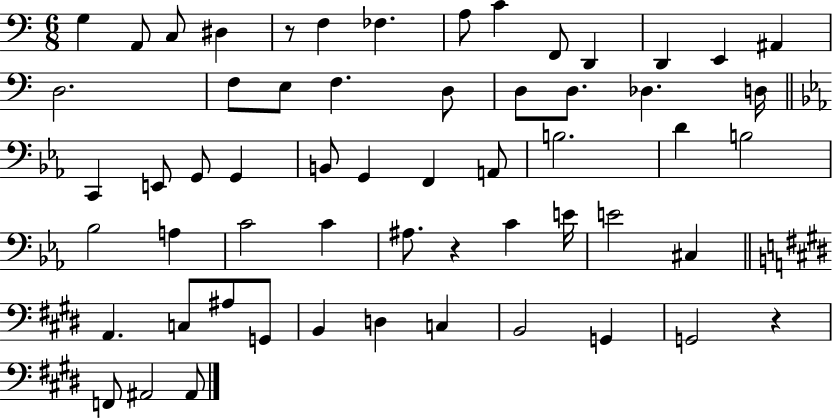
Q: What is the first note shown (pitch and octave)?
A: G3